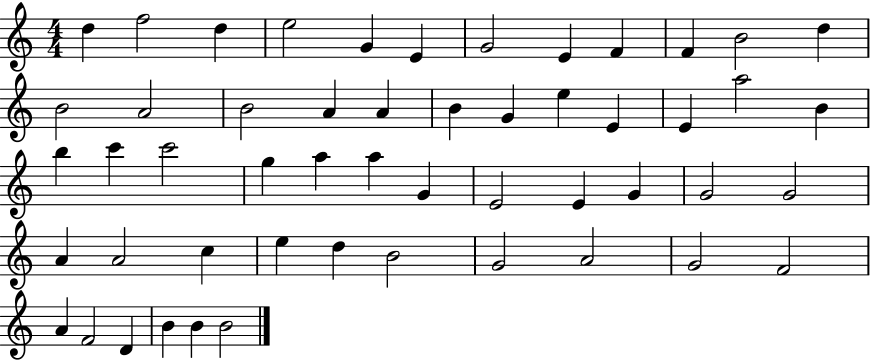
D5/q F5/h D5/q E5/h G4/q E4/q G4/h E4/q F4/q F4/q B4/h D5/q B4/h A4/h B4/h A4/q A4/q B4/q G4/q E5/q E4/q E4/q A5/h B4/q B5/q C6/q C6/h G5/q A5/q A5/q G4/q E4/h E4/q G4/q G4/h G4/h A4/q A4/h C5/q E5/q D5/q B4/h G4/h A4/h G4/h F4/h A4/q F4/h D4/q B4/q B4/q B4/h